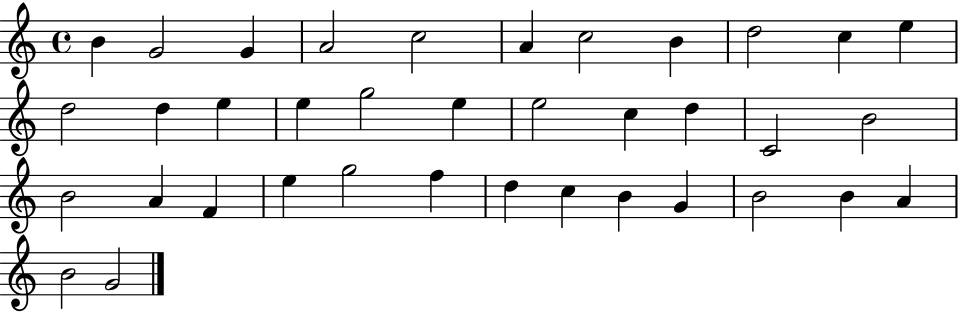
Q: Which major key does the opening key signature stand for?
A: C major